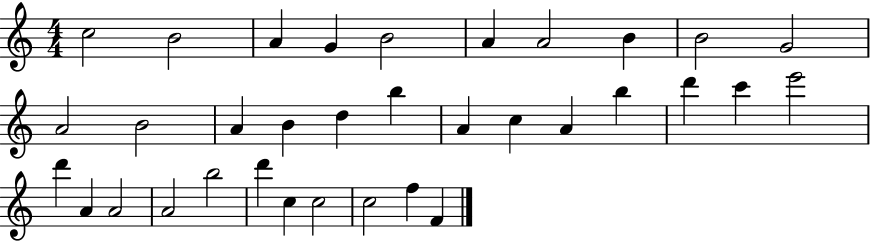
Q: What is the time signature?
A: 4/4